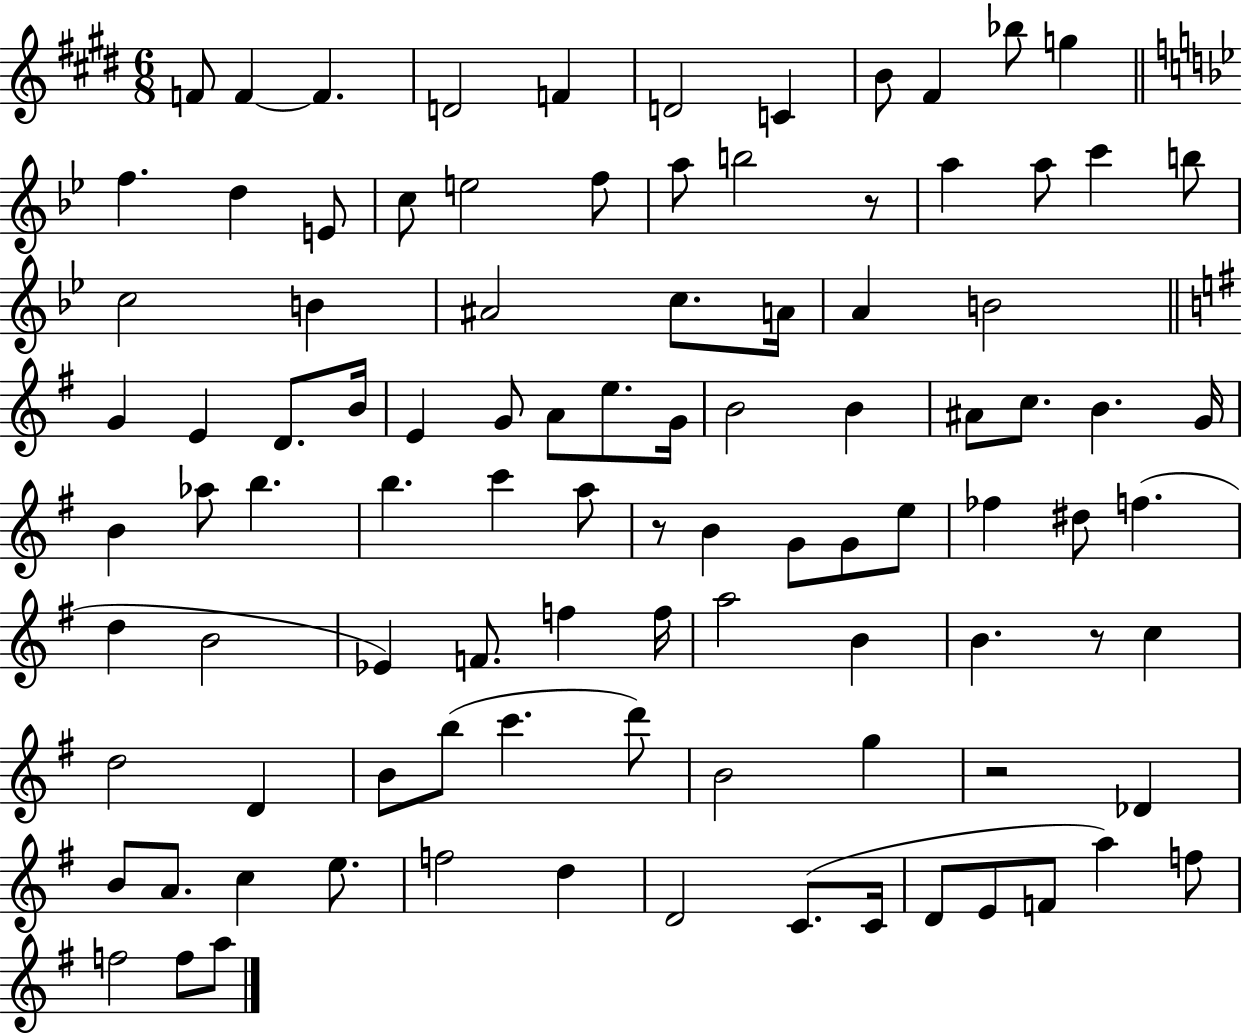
F4/e F4/q F4/q. D4/h F4/q D4/h C4/q B4/e F#4/q Bb5/e G5/q F5/q. D5/q E4/e C5/e E5/h F5/e A5/e B5/h R/e A5/q A5/e C6/q B5/e C5/h B4/q A#4/h C5/e. A4/s A4/q B4/h G4/q E4/q D4/e. B4/s E4/q G4/e A4/e E5/e. G4/s B4/h B4/q A#4/e C5/e. B4/q. G4/s B4/q Ab5/e B5/q. B5/q. C6/q A5/e R/e B4/q G4/e G4/e E5/e Fb5/q D#5/e F5/q. D5/q B4/h Eb4/q F4/e. F5/q F5/s A5/h B4/q B4/q. R/e C5/q D5/h D4/q B4/e B5/e C6/q. D6/e B4/h G5/q R/h Db4/q B4/e A4/e. C5/q E5/e. F5/h D5/q D4/h C4/e. C4/s D4/e E4/e F4/e A5/q F5/e F5/h F5/e A5/e